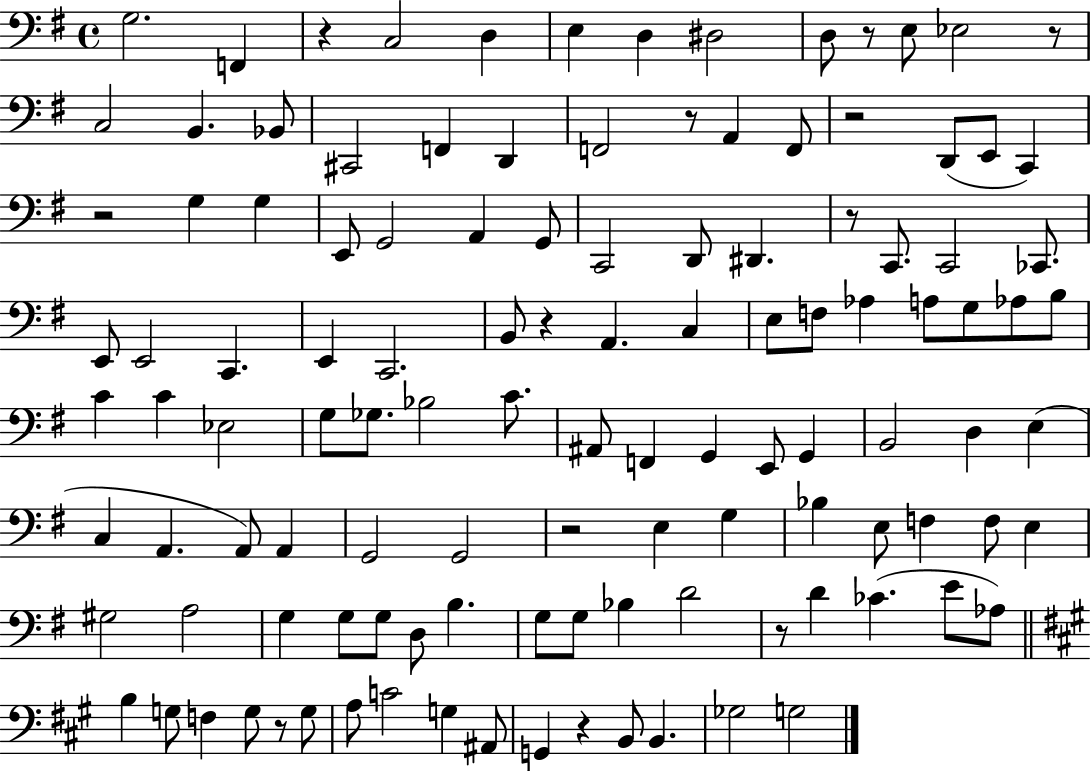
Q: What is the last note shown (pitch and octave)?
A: G3